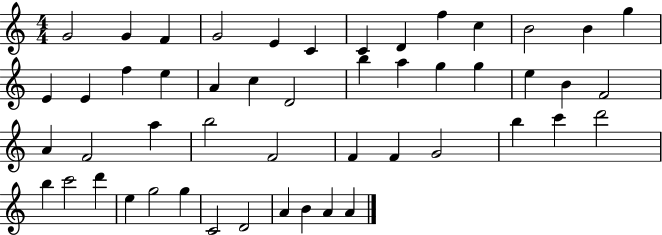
X:1
T:
M:4/4
L:1/8
K:C
G4 G2 F2 | G4 E2 C2 | C2 D2 f2 c2 | B4 B2 g2 |
E2 E2 f2 e2 | A2 c2 D4 | b2 a2 g2 g2 | e2 B2 F4 |
A2 F4 a2 | b4 F4 | F2 F2 G4 | b2 c'2 d'4 |
b2 c'4 d'2 | e2 g4 g2 | C4 D4 | A2 B2 A2 A2 |]